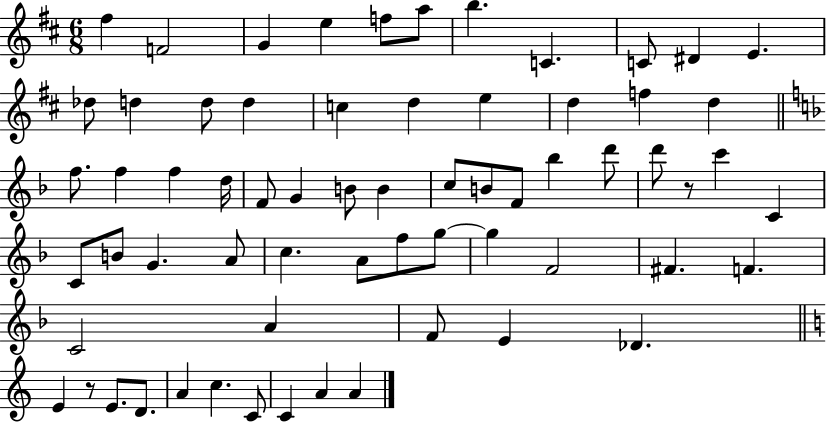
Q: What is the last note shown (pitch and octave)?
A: A4